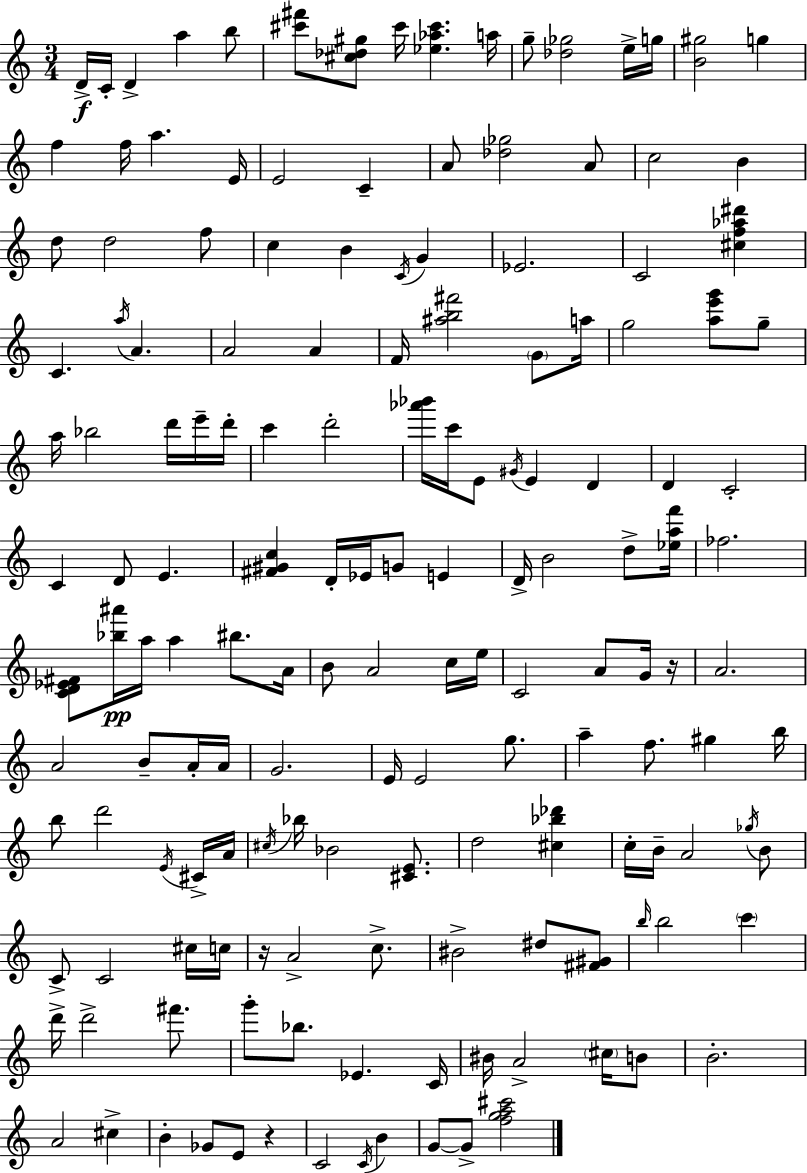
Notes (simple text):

D4/s C4/s D4/q A5/q B5/e [C#6,F#6]/e [C#5,Db5,G#5]/e C#6/s [Eb5,Ab5,C#6]/q. A5/s G5/e [Db5,Gb5]/h E5/s G5/s [B4,G#5]/h G5/q F5/q F5/s A5/q. E4/s E4/h C4/q A4/e [Db5,Gb5]/h A4/e C5/h B4/q D5/e D5/h F5/e C5/q B4/q {C4/s} G4/q Eb4/h. C4/h [C#5,F5,Ab5,D#6]/q C4/q. {A5/s} A4/q. A4/h A4/q F4/s [A#5,B5,F#6]/h G4/e A5/s G5/h [A5,E6,G6]/e G5/e A5/s Bb5/h D6/s E6/s D6/s C6/q D6/h [Ab6,Bb6]/s C6/s E4/e {G#4/s} E4/q D4/q D4/q C4/h C4/q D4/e E4/q. [F#4,G#4,C5]/q D4/s Eb4/s G4/e E4/q D4/s B4/h D5/e [Eb5,A5,F6]/s Fb5/h. [C4,D4,Eb4,F#4]/e [Bb5,A#6]/s A5/s A5/q B#5/e. A4/s B4/e A4/h C5/s E5/s C4/h A4/e G4/s R/s A4/h. A4/h B4/e A4/s A4/s G4/h. E4/s E4/h G5/e. A5/q F5/e. G#5/q B5/s B5/e D6/h {E4/s} C#4/s A4/s {C#5/s} Bb5/s Bb4/h [C#4,E4]/e. D5/h [C#5,Bb5,Db6]/q C5/s B4/s A4/h {Gb5/s} B4/e C4/e C4/h C#5/s C5/s R/s A4/h C5/e. B#4/h D#5/e [F#4,G#4]/e {B5/s} B5/h C6/q D6/s D6/h F#6/e. G6/e Bb5/e. Eb4/q. C4/s B#4/s A4/h C#5/s B4/e B4/h. A4/h C#5/q B4/q Gb4/e E4/e R/q C4/h {C4/s} B4/q G4/e G4/e [F5,G5,A5,C#6]/h